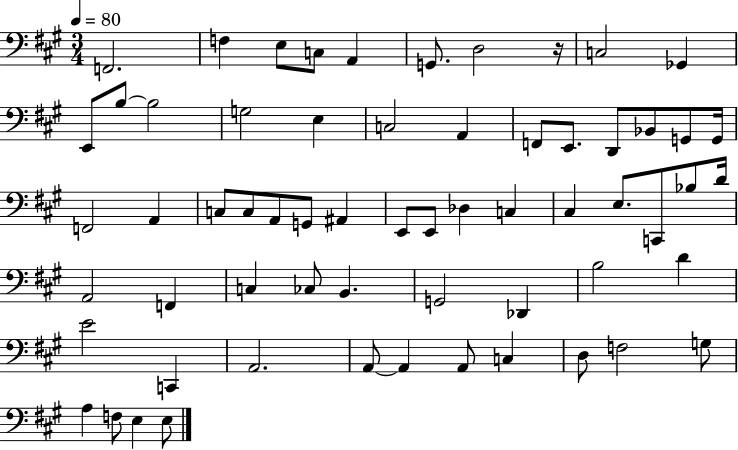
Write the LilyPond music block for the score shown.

{
  \clef bass
  \numericTimeSignature
  \time 3/4
  \key a \major
  \tempo 4 = 80
  f,2. | f4 e8 c8 a,4 | g,8. d2 r16 | c2 ges,4 | \break e,8 b8~ b2 | g2 e4 | c2 a,4 | f,8 e,8. d,8 bes,8 g,8 g,16 | \break f,2 a,4 | c8 c8 a,8 g,8 ais,4 | e,8 e,8 des4 c4 | cis4 e8. c,8 bes8 d'16 | \break a,2 f,4 | c4 ces8 b,4. | g,2 des,4 | b2 d'4 | \break e'2 c,4 | a,2. | a,8~ a,4 a,8 c4 | d8 f2 g8 | \break a4 f8 e4 e8 | \bar "|."
}